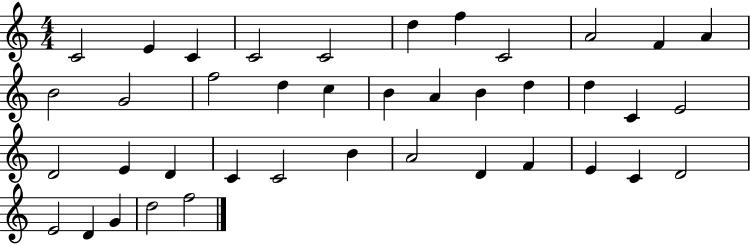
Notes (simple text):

C4/h E4/q C4/q C4/h C4/h D5/q F5/q C4/h A4/h F4/q A4/q B4/h G4/h F5/h D5/q C5/q B4/q A4/q B4/q D5/q D5/q C4/q E4/h D4/h E4/q D4/q C4/q C4/h B4/q A4/h D4/q F4/q E4/q C4/q D4/h E4/h D4/q G4/q D5/h F5/h